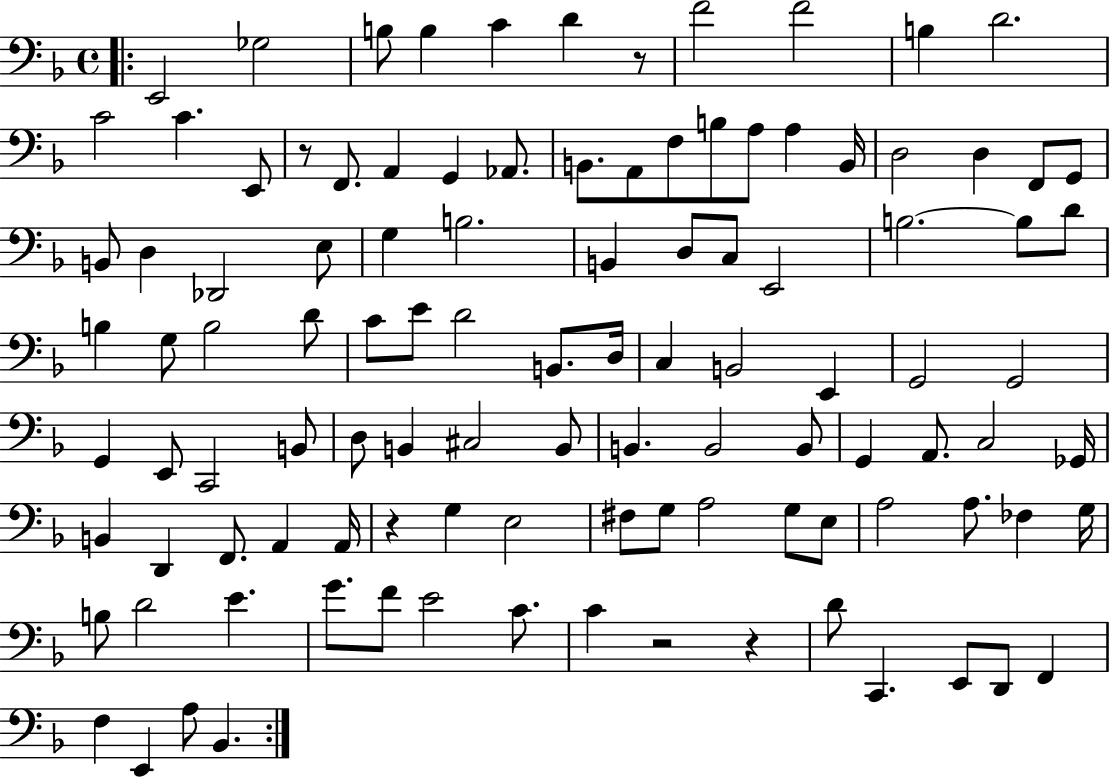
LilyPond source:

{
  \clef bass
  \time 4/4
  \defaultTimeSignature
  \key f \major
  \repeat volta 2 { \bar ".|:" e,2 ges2 | b8 b4 c'4 d'4 r8 | f'2 f'2 | b4 d'2. | \break c'2 c'4. e,8 | r8 f,8. a,4 g,4 aes,8. | b,8. a,8 f8 b8 a8 a4 b,16 | d2 d4 f,8 g,8 | \break b,8 d4 des,2 e8 | g4 b2. | b,4 d8 c8 e,2 | b2.~ b8 d'8 | \break b4 g8 b2 d'8 | c'8 e'8 d'2 b,8. d16 | c4 b,2 e,4 | g,2 g,2 | \break g,4 e,8 c,2 b,8 | d8 b,4 cis2 b,8 | b,4. b,2 b,8 | g,4 a,8. c2 ges,16 | \break b,4 d,4 f,8. a,4 a,16 | r4 g4 e2 | fis8 g8 a2 g8 e8 | a2 a8. fes4 g16 | \break b8 d'2 e'4. | g'8. f'8 e'2 c'8. | c'4 r2 r4 | d'8 c,4. e,8 d,8 f,4 | \break f4 e,4 a8 bes,4. | }
}